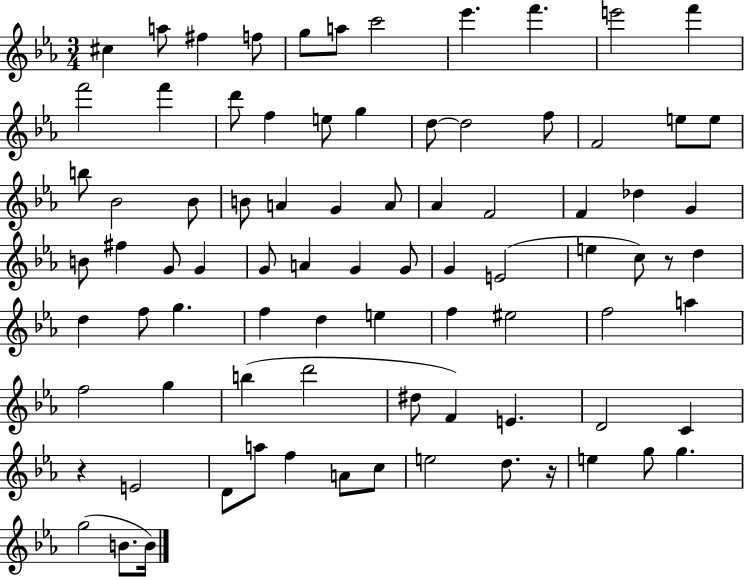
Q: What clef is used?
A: treble